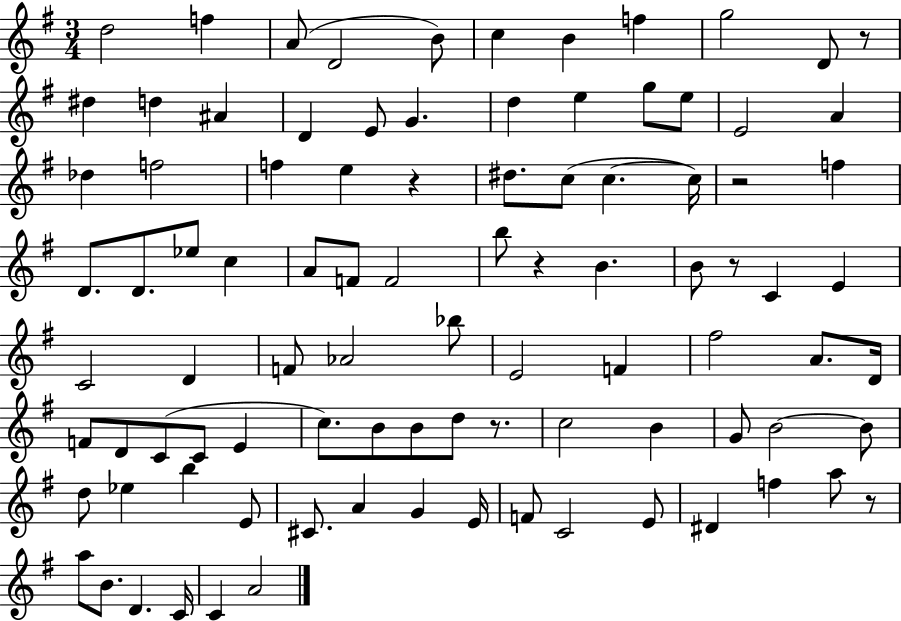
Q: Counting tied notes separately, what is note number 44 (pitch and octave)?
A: C4